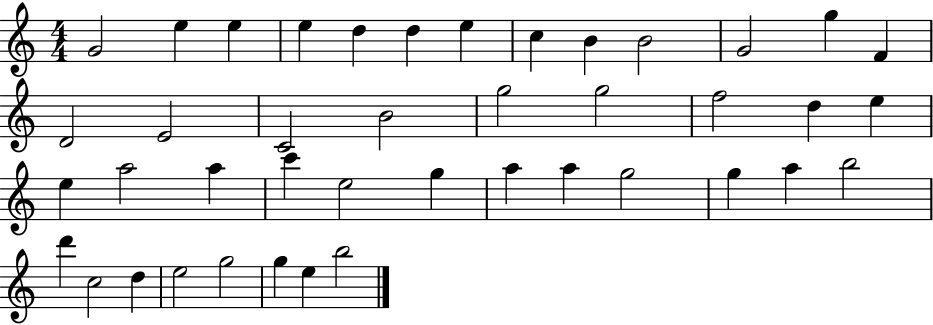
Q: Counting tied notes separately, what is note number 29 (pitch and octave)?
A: A5